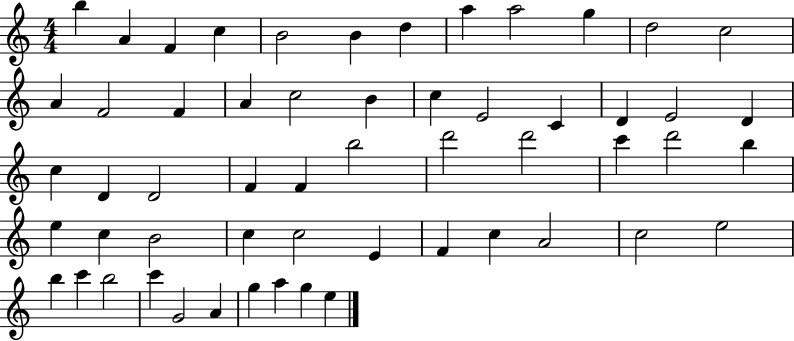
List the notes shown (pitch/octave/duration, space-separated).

B5/q A4/q F4/q C5/q B4/h B4/q D5/q A5/q A5/h G5/q D5/h C5/h A4/q F4/h F4/q A4/q C5/h B4/q C5/q E4/h C4/q D4/q E4/h D4/q C5/q D4/q D4/h F4/q F4/q B5/h D6/h D6/h C6/q D6/h B5/q E5/q C5/q B4/h C5/q C5/h E4/q F4/q C5/q A4/h C5/h E5/h B5/q C6/q B5/h C6/q G4/h A4/q G5/q A5/q G5/q E5/q